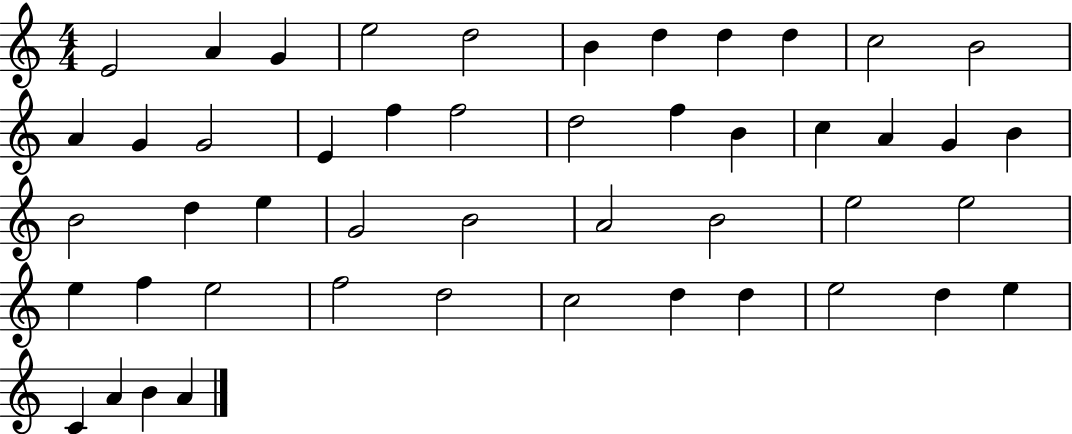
{
  \clef treble
  \numericTimeSignature
  \time 4/4
  \key c \major
  e'2 a'4 g'4 | e''2 d''2 | b'4 d''4 d''4 d''4 | c''2 b'2 | \break a'4 g'4 g'2 | e'4 f''4 f''2 | d''2 f''4 b'4 | c''4 a'4 g'4 b'4 | \break b'2 d''4 e''4 | g'2 b'2 | a'2 b'2 | e''2 e''2 | \break e''4 f''4 e''2 | f''2 d''2 | c''2 d''4 d''4 | e''2 d''4 e''4 | \break c'4 a'4 b'4 a'4 | \bar "|."
}